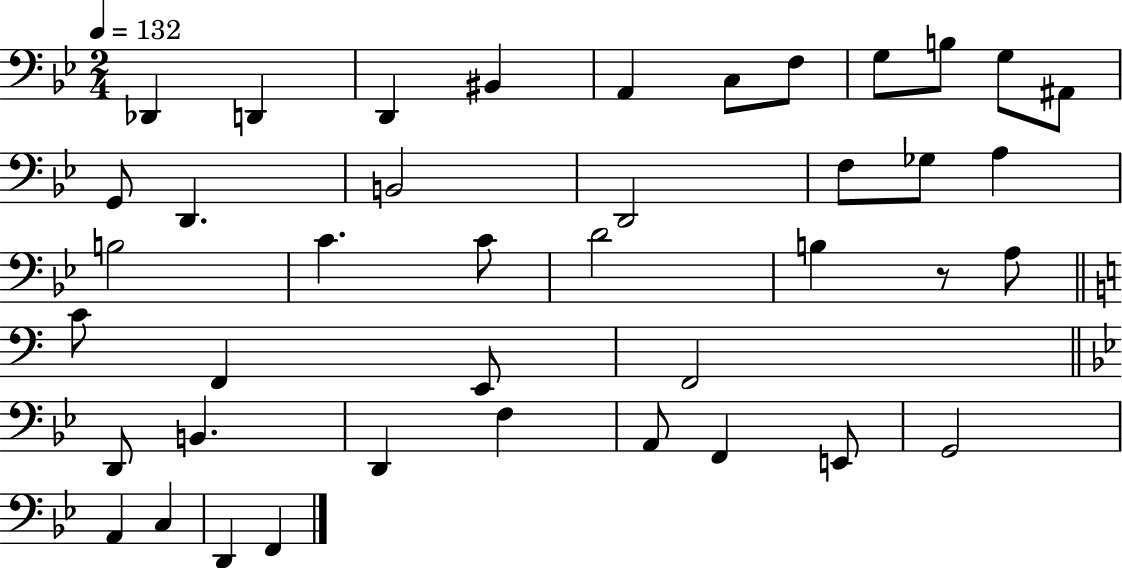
{
  \clef bass
  \numericTimeSignature
  \time 2/4
  \key bes \major
  \tempo 4 = 132
  des,4 d,4 | d,4 bis,4 | a,4 c8 f8 | g8 b8 g8 ais,8 | \break g,8 d,4. | b,2 | d,2 | f8 ges8 a4 | \break b2 | c'4. c'8 | d'2 | b4 r8 a8 | \break \bar "||" \break \key c \major c'8 f,4 e,8 | f,2 | \bar "||" \break \key bes \major d,8 b,4. | d,4 f4 | a,8 f,4 e,8 | g,2 | \break a,4 c4 | d,4 f,4 | \bar "|."
}